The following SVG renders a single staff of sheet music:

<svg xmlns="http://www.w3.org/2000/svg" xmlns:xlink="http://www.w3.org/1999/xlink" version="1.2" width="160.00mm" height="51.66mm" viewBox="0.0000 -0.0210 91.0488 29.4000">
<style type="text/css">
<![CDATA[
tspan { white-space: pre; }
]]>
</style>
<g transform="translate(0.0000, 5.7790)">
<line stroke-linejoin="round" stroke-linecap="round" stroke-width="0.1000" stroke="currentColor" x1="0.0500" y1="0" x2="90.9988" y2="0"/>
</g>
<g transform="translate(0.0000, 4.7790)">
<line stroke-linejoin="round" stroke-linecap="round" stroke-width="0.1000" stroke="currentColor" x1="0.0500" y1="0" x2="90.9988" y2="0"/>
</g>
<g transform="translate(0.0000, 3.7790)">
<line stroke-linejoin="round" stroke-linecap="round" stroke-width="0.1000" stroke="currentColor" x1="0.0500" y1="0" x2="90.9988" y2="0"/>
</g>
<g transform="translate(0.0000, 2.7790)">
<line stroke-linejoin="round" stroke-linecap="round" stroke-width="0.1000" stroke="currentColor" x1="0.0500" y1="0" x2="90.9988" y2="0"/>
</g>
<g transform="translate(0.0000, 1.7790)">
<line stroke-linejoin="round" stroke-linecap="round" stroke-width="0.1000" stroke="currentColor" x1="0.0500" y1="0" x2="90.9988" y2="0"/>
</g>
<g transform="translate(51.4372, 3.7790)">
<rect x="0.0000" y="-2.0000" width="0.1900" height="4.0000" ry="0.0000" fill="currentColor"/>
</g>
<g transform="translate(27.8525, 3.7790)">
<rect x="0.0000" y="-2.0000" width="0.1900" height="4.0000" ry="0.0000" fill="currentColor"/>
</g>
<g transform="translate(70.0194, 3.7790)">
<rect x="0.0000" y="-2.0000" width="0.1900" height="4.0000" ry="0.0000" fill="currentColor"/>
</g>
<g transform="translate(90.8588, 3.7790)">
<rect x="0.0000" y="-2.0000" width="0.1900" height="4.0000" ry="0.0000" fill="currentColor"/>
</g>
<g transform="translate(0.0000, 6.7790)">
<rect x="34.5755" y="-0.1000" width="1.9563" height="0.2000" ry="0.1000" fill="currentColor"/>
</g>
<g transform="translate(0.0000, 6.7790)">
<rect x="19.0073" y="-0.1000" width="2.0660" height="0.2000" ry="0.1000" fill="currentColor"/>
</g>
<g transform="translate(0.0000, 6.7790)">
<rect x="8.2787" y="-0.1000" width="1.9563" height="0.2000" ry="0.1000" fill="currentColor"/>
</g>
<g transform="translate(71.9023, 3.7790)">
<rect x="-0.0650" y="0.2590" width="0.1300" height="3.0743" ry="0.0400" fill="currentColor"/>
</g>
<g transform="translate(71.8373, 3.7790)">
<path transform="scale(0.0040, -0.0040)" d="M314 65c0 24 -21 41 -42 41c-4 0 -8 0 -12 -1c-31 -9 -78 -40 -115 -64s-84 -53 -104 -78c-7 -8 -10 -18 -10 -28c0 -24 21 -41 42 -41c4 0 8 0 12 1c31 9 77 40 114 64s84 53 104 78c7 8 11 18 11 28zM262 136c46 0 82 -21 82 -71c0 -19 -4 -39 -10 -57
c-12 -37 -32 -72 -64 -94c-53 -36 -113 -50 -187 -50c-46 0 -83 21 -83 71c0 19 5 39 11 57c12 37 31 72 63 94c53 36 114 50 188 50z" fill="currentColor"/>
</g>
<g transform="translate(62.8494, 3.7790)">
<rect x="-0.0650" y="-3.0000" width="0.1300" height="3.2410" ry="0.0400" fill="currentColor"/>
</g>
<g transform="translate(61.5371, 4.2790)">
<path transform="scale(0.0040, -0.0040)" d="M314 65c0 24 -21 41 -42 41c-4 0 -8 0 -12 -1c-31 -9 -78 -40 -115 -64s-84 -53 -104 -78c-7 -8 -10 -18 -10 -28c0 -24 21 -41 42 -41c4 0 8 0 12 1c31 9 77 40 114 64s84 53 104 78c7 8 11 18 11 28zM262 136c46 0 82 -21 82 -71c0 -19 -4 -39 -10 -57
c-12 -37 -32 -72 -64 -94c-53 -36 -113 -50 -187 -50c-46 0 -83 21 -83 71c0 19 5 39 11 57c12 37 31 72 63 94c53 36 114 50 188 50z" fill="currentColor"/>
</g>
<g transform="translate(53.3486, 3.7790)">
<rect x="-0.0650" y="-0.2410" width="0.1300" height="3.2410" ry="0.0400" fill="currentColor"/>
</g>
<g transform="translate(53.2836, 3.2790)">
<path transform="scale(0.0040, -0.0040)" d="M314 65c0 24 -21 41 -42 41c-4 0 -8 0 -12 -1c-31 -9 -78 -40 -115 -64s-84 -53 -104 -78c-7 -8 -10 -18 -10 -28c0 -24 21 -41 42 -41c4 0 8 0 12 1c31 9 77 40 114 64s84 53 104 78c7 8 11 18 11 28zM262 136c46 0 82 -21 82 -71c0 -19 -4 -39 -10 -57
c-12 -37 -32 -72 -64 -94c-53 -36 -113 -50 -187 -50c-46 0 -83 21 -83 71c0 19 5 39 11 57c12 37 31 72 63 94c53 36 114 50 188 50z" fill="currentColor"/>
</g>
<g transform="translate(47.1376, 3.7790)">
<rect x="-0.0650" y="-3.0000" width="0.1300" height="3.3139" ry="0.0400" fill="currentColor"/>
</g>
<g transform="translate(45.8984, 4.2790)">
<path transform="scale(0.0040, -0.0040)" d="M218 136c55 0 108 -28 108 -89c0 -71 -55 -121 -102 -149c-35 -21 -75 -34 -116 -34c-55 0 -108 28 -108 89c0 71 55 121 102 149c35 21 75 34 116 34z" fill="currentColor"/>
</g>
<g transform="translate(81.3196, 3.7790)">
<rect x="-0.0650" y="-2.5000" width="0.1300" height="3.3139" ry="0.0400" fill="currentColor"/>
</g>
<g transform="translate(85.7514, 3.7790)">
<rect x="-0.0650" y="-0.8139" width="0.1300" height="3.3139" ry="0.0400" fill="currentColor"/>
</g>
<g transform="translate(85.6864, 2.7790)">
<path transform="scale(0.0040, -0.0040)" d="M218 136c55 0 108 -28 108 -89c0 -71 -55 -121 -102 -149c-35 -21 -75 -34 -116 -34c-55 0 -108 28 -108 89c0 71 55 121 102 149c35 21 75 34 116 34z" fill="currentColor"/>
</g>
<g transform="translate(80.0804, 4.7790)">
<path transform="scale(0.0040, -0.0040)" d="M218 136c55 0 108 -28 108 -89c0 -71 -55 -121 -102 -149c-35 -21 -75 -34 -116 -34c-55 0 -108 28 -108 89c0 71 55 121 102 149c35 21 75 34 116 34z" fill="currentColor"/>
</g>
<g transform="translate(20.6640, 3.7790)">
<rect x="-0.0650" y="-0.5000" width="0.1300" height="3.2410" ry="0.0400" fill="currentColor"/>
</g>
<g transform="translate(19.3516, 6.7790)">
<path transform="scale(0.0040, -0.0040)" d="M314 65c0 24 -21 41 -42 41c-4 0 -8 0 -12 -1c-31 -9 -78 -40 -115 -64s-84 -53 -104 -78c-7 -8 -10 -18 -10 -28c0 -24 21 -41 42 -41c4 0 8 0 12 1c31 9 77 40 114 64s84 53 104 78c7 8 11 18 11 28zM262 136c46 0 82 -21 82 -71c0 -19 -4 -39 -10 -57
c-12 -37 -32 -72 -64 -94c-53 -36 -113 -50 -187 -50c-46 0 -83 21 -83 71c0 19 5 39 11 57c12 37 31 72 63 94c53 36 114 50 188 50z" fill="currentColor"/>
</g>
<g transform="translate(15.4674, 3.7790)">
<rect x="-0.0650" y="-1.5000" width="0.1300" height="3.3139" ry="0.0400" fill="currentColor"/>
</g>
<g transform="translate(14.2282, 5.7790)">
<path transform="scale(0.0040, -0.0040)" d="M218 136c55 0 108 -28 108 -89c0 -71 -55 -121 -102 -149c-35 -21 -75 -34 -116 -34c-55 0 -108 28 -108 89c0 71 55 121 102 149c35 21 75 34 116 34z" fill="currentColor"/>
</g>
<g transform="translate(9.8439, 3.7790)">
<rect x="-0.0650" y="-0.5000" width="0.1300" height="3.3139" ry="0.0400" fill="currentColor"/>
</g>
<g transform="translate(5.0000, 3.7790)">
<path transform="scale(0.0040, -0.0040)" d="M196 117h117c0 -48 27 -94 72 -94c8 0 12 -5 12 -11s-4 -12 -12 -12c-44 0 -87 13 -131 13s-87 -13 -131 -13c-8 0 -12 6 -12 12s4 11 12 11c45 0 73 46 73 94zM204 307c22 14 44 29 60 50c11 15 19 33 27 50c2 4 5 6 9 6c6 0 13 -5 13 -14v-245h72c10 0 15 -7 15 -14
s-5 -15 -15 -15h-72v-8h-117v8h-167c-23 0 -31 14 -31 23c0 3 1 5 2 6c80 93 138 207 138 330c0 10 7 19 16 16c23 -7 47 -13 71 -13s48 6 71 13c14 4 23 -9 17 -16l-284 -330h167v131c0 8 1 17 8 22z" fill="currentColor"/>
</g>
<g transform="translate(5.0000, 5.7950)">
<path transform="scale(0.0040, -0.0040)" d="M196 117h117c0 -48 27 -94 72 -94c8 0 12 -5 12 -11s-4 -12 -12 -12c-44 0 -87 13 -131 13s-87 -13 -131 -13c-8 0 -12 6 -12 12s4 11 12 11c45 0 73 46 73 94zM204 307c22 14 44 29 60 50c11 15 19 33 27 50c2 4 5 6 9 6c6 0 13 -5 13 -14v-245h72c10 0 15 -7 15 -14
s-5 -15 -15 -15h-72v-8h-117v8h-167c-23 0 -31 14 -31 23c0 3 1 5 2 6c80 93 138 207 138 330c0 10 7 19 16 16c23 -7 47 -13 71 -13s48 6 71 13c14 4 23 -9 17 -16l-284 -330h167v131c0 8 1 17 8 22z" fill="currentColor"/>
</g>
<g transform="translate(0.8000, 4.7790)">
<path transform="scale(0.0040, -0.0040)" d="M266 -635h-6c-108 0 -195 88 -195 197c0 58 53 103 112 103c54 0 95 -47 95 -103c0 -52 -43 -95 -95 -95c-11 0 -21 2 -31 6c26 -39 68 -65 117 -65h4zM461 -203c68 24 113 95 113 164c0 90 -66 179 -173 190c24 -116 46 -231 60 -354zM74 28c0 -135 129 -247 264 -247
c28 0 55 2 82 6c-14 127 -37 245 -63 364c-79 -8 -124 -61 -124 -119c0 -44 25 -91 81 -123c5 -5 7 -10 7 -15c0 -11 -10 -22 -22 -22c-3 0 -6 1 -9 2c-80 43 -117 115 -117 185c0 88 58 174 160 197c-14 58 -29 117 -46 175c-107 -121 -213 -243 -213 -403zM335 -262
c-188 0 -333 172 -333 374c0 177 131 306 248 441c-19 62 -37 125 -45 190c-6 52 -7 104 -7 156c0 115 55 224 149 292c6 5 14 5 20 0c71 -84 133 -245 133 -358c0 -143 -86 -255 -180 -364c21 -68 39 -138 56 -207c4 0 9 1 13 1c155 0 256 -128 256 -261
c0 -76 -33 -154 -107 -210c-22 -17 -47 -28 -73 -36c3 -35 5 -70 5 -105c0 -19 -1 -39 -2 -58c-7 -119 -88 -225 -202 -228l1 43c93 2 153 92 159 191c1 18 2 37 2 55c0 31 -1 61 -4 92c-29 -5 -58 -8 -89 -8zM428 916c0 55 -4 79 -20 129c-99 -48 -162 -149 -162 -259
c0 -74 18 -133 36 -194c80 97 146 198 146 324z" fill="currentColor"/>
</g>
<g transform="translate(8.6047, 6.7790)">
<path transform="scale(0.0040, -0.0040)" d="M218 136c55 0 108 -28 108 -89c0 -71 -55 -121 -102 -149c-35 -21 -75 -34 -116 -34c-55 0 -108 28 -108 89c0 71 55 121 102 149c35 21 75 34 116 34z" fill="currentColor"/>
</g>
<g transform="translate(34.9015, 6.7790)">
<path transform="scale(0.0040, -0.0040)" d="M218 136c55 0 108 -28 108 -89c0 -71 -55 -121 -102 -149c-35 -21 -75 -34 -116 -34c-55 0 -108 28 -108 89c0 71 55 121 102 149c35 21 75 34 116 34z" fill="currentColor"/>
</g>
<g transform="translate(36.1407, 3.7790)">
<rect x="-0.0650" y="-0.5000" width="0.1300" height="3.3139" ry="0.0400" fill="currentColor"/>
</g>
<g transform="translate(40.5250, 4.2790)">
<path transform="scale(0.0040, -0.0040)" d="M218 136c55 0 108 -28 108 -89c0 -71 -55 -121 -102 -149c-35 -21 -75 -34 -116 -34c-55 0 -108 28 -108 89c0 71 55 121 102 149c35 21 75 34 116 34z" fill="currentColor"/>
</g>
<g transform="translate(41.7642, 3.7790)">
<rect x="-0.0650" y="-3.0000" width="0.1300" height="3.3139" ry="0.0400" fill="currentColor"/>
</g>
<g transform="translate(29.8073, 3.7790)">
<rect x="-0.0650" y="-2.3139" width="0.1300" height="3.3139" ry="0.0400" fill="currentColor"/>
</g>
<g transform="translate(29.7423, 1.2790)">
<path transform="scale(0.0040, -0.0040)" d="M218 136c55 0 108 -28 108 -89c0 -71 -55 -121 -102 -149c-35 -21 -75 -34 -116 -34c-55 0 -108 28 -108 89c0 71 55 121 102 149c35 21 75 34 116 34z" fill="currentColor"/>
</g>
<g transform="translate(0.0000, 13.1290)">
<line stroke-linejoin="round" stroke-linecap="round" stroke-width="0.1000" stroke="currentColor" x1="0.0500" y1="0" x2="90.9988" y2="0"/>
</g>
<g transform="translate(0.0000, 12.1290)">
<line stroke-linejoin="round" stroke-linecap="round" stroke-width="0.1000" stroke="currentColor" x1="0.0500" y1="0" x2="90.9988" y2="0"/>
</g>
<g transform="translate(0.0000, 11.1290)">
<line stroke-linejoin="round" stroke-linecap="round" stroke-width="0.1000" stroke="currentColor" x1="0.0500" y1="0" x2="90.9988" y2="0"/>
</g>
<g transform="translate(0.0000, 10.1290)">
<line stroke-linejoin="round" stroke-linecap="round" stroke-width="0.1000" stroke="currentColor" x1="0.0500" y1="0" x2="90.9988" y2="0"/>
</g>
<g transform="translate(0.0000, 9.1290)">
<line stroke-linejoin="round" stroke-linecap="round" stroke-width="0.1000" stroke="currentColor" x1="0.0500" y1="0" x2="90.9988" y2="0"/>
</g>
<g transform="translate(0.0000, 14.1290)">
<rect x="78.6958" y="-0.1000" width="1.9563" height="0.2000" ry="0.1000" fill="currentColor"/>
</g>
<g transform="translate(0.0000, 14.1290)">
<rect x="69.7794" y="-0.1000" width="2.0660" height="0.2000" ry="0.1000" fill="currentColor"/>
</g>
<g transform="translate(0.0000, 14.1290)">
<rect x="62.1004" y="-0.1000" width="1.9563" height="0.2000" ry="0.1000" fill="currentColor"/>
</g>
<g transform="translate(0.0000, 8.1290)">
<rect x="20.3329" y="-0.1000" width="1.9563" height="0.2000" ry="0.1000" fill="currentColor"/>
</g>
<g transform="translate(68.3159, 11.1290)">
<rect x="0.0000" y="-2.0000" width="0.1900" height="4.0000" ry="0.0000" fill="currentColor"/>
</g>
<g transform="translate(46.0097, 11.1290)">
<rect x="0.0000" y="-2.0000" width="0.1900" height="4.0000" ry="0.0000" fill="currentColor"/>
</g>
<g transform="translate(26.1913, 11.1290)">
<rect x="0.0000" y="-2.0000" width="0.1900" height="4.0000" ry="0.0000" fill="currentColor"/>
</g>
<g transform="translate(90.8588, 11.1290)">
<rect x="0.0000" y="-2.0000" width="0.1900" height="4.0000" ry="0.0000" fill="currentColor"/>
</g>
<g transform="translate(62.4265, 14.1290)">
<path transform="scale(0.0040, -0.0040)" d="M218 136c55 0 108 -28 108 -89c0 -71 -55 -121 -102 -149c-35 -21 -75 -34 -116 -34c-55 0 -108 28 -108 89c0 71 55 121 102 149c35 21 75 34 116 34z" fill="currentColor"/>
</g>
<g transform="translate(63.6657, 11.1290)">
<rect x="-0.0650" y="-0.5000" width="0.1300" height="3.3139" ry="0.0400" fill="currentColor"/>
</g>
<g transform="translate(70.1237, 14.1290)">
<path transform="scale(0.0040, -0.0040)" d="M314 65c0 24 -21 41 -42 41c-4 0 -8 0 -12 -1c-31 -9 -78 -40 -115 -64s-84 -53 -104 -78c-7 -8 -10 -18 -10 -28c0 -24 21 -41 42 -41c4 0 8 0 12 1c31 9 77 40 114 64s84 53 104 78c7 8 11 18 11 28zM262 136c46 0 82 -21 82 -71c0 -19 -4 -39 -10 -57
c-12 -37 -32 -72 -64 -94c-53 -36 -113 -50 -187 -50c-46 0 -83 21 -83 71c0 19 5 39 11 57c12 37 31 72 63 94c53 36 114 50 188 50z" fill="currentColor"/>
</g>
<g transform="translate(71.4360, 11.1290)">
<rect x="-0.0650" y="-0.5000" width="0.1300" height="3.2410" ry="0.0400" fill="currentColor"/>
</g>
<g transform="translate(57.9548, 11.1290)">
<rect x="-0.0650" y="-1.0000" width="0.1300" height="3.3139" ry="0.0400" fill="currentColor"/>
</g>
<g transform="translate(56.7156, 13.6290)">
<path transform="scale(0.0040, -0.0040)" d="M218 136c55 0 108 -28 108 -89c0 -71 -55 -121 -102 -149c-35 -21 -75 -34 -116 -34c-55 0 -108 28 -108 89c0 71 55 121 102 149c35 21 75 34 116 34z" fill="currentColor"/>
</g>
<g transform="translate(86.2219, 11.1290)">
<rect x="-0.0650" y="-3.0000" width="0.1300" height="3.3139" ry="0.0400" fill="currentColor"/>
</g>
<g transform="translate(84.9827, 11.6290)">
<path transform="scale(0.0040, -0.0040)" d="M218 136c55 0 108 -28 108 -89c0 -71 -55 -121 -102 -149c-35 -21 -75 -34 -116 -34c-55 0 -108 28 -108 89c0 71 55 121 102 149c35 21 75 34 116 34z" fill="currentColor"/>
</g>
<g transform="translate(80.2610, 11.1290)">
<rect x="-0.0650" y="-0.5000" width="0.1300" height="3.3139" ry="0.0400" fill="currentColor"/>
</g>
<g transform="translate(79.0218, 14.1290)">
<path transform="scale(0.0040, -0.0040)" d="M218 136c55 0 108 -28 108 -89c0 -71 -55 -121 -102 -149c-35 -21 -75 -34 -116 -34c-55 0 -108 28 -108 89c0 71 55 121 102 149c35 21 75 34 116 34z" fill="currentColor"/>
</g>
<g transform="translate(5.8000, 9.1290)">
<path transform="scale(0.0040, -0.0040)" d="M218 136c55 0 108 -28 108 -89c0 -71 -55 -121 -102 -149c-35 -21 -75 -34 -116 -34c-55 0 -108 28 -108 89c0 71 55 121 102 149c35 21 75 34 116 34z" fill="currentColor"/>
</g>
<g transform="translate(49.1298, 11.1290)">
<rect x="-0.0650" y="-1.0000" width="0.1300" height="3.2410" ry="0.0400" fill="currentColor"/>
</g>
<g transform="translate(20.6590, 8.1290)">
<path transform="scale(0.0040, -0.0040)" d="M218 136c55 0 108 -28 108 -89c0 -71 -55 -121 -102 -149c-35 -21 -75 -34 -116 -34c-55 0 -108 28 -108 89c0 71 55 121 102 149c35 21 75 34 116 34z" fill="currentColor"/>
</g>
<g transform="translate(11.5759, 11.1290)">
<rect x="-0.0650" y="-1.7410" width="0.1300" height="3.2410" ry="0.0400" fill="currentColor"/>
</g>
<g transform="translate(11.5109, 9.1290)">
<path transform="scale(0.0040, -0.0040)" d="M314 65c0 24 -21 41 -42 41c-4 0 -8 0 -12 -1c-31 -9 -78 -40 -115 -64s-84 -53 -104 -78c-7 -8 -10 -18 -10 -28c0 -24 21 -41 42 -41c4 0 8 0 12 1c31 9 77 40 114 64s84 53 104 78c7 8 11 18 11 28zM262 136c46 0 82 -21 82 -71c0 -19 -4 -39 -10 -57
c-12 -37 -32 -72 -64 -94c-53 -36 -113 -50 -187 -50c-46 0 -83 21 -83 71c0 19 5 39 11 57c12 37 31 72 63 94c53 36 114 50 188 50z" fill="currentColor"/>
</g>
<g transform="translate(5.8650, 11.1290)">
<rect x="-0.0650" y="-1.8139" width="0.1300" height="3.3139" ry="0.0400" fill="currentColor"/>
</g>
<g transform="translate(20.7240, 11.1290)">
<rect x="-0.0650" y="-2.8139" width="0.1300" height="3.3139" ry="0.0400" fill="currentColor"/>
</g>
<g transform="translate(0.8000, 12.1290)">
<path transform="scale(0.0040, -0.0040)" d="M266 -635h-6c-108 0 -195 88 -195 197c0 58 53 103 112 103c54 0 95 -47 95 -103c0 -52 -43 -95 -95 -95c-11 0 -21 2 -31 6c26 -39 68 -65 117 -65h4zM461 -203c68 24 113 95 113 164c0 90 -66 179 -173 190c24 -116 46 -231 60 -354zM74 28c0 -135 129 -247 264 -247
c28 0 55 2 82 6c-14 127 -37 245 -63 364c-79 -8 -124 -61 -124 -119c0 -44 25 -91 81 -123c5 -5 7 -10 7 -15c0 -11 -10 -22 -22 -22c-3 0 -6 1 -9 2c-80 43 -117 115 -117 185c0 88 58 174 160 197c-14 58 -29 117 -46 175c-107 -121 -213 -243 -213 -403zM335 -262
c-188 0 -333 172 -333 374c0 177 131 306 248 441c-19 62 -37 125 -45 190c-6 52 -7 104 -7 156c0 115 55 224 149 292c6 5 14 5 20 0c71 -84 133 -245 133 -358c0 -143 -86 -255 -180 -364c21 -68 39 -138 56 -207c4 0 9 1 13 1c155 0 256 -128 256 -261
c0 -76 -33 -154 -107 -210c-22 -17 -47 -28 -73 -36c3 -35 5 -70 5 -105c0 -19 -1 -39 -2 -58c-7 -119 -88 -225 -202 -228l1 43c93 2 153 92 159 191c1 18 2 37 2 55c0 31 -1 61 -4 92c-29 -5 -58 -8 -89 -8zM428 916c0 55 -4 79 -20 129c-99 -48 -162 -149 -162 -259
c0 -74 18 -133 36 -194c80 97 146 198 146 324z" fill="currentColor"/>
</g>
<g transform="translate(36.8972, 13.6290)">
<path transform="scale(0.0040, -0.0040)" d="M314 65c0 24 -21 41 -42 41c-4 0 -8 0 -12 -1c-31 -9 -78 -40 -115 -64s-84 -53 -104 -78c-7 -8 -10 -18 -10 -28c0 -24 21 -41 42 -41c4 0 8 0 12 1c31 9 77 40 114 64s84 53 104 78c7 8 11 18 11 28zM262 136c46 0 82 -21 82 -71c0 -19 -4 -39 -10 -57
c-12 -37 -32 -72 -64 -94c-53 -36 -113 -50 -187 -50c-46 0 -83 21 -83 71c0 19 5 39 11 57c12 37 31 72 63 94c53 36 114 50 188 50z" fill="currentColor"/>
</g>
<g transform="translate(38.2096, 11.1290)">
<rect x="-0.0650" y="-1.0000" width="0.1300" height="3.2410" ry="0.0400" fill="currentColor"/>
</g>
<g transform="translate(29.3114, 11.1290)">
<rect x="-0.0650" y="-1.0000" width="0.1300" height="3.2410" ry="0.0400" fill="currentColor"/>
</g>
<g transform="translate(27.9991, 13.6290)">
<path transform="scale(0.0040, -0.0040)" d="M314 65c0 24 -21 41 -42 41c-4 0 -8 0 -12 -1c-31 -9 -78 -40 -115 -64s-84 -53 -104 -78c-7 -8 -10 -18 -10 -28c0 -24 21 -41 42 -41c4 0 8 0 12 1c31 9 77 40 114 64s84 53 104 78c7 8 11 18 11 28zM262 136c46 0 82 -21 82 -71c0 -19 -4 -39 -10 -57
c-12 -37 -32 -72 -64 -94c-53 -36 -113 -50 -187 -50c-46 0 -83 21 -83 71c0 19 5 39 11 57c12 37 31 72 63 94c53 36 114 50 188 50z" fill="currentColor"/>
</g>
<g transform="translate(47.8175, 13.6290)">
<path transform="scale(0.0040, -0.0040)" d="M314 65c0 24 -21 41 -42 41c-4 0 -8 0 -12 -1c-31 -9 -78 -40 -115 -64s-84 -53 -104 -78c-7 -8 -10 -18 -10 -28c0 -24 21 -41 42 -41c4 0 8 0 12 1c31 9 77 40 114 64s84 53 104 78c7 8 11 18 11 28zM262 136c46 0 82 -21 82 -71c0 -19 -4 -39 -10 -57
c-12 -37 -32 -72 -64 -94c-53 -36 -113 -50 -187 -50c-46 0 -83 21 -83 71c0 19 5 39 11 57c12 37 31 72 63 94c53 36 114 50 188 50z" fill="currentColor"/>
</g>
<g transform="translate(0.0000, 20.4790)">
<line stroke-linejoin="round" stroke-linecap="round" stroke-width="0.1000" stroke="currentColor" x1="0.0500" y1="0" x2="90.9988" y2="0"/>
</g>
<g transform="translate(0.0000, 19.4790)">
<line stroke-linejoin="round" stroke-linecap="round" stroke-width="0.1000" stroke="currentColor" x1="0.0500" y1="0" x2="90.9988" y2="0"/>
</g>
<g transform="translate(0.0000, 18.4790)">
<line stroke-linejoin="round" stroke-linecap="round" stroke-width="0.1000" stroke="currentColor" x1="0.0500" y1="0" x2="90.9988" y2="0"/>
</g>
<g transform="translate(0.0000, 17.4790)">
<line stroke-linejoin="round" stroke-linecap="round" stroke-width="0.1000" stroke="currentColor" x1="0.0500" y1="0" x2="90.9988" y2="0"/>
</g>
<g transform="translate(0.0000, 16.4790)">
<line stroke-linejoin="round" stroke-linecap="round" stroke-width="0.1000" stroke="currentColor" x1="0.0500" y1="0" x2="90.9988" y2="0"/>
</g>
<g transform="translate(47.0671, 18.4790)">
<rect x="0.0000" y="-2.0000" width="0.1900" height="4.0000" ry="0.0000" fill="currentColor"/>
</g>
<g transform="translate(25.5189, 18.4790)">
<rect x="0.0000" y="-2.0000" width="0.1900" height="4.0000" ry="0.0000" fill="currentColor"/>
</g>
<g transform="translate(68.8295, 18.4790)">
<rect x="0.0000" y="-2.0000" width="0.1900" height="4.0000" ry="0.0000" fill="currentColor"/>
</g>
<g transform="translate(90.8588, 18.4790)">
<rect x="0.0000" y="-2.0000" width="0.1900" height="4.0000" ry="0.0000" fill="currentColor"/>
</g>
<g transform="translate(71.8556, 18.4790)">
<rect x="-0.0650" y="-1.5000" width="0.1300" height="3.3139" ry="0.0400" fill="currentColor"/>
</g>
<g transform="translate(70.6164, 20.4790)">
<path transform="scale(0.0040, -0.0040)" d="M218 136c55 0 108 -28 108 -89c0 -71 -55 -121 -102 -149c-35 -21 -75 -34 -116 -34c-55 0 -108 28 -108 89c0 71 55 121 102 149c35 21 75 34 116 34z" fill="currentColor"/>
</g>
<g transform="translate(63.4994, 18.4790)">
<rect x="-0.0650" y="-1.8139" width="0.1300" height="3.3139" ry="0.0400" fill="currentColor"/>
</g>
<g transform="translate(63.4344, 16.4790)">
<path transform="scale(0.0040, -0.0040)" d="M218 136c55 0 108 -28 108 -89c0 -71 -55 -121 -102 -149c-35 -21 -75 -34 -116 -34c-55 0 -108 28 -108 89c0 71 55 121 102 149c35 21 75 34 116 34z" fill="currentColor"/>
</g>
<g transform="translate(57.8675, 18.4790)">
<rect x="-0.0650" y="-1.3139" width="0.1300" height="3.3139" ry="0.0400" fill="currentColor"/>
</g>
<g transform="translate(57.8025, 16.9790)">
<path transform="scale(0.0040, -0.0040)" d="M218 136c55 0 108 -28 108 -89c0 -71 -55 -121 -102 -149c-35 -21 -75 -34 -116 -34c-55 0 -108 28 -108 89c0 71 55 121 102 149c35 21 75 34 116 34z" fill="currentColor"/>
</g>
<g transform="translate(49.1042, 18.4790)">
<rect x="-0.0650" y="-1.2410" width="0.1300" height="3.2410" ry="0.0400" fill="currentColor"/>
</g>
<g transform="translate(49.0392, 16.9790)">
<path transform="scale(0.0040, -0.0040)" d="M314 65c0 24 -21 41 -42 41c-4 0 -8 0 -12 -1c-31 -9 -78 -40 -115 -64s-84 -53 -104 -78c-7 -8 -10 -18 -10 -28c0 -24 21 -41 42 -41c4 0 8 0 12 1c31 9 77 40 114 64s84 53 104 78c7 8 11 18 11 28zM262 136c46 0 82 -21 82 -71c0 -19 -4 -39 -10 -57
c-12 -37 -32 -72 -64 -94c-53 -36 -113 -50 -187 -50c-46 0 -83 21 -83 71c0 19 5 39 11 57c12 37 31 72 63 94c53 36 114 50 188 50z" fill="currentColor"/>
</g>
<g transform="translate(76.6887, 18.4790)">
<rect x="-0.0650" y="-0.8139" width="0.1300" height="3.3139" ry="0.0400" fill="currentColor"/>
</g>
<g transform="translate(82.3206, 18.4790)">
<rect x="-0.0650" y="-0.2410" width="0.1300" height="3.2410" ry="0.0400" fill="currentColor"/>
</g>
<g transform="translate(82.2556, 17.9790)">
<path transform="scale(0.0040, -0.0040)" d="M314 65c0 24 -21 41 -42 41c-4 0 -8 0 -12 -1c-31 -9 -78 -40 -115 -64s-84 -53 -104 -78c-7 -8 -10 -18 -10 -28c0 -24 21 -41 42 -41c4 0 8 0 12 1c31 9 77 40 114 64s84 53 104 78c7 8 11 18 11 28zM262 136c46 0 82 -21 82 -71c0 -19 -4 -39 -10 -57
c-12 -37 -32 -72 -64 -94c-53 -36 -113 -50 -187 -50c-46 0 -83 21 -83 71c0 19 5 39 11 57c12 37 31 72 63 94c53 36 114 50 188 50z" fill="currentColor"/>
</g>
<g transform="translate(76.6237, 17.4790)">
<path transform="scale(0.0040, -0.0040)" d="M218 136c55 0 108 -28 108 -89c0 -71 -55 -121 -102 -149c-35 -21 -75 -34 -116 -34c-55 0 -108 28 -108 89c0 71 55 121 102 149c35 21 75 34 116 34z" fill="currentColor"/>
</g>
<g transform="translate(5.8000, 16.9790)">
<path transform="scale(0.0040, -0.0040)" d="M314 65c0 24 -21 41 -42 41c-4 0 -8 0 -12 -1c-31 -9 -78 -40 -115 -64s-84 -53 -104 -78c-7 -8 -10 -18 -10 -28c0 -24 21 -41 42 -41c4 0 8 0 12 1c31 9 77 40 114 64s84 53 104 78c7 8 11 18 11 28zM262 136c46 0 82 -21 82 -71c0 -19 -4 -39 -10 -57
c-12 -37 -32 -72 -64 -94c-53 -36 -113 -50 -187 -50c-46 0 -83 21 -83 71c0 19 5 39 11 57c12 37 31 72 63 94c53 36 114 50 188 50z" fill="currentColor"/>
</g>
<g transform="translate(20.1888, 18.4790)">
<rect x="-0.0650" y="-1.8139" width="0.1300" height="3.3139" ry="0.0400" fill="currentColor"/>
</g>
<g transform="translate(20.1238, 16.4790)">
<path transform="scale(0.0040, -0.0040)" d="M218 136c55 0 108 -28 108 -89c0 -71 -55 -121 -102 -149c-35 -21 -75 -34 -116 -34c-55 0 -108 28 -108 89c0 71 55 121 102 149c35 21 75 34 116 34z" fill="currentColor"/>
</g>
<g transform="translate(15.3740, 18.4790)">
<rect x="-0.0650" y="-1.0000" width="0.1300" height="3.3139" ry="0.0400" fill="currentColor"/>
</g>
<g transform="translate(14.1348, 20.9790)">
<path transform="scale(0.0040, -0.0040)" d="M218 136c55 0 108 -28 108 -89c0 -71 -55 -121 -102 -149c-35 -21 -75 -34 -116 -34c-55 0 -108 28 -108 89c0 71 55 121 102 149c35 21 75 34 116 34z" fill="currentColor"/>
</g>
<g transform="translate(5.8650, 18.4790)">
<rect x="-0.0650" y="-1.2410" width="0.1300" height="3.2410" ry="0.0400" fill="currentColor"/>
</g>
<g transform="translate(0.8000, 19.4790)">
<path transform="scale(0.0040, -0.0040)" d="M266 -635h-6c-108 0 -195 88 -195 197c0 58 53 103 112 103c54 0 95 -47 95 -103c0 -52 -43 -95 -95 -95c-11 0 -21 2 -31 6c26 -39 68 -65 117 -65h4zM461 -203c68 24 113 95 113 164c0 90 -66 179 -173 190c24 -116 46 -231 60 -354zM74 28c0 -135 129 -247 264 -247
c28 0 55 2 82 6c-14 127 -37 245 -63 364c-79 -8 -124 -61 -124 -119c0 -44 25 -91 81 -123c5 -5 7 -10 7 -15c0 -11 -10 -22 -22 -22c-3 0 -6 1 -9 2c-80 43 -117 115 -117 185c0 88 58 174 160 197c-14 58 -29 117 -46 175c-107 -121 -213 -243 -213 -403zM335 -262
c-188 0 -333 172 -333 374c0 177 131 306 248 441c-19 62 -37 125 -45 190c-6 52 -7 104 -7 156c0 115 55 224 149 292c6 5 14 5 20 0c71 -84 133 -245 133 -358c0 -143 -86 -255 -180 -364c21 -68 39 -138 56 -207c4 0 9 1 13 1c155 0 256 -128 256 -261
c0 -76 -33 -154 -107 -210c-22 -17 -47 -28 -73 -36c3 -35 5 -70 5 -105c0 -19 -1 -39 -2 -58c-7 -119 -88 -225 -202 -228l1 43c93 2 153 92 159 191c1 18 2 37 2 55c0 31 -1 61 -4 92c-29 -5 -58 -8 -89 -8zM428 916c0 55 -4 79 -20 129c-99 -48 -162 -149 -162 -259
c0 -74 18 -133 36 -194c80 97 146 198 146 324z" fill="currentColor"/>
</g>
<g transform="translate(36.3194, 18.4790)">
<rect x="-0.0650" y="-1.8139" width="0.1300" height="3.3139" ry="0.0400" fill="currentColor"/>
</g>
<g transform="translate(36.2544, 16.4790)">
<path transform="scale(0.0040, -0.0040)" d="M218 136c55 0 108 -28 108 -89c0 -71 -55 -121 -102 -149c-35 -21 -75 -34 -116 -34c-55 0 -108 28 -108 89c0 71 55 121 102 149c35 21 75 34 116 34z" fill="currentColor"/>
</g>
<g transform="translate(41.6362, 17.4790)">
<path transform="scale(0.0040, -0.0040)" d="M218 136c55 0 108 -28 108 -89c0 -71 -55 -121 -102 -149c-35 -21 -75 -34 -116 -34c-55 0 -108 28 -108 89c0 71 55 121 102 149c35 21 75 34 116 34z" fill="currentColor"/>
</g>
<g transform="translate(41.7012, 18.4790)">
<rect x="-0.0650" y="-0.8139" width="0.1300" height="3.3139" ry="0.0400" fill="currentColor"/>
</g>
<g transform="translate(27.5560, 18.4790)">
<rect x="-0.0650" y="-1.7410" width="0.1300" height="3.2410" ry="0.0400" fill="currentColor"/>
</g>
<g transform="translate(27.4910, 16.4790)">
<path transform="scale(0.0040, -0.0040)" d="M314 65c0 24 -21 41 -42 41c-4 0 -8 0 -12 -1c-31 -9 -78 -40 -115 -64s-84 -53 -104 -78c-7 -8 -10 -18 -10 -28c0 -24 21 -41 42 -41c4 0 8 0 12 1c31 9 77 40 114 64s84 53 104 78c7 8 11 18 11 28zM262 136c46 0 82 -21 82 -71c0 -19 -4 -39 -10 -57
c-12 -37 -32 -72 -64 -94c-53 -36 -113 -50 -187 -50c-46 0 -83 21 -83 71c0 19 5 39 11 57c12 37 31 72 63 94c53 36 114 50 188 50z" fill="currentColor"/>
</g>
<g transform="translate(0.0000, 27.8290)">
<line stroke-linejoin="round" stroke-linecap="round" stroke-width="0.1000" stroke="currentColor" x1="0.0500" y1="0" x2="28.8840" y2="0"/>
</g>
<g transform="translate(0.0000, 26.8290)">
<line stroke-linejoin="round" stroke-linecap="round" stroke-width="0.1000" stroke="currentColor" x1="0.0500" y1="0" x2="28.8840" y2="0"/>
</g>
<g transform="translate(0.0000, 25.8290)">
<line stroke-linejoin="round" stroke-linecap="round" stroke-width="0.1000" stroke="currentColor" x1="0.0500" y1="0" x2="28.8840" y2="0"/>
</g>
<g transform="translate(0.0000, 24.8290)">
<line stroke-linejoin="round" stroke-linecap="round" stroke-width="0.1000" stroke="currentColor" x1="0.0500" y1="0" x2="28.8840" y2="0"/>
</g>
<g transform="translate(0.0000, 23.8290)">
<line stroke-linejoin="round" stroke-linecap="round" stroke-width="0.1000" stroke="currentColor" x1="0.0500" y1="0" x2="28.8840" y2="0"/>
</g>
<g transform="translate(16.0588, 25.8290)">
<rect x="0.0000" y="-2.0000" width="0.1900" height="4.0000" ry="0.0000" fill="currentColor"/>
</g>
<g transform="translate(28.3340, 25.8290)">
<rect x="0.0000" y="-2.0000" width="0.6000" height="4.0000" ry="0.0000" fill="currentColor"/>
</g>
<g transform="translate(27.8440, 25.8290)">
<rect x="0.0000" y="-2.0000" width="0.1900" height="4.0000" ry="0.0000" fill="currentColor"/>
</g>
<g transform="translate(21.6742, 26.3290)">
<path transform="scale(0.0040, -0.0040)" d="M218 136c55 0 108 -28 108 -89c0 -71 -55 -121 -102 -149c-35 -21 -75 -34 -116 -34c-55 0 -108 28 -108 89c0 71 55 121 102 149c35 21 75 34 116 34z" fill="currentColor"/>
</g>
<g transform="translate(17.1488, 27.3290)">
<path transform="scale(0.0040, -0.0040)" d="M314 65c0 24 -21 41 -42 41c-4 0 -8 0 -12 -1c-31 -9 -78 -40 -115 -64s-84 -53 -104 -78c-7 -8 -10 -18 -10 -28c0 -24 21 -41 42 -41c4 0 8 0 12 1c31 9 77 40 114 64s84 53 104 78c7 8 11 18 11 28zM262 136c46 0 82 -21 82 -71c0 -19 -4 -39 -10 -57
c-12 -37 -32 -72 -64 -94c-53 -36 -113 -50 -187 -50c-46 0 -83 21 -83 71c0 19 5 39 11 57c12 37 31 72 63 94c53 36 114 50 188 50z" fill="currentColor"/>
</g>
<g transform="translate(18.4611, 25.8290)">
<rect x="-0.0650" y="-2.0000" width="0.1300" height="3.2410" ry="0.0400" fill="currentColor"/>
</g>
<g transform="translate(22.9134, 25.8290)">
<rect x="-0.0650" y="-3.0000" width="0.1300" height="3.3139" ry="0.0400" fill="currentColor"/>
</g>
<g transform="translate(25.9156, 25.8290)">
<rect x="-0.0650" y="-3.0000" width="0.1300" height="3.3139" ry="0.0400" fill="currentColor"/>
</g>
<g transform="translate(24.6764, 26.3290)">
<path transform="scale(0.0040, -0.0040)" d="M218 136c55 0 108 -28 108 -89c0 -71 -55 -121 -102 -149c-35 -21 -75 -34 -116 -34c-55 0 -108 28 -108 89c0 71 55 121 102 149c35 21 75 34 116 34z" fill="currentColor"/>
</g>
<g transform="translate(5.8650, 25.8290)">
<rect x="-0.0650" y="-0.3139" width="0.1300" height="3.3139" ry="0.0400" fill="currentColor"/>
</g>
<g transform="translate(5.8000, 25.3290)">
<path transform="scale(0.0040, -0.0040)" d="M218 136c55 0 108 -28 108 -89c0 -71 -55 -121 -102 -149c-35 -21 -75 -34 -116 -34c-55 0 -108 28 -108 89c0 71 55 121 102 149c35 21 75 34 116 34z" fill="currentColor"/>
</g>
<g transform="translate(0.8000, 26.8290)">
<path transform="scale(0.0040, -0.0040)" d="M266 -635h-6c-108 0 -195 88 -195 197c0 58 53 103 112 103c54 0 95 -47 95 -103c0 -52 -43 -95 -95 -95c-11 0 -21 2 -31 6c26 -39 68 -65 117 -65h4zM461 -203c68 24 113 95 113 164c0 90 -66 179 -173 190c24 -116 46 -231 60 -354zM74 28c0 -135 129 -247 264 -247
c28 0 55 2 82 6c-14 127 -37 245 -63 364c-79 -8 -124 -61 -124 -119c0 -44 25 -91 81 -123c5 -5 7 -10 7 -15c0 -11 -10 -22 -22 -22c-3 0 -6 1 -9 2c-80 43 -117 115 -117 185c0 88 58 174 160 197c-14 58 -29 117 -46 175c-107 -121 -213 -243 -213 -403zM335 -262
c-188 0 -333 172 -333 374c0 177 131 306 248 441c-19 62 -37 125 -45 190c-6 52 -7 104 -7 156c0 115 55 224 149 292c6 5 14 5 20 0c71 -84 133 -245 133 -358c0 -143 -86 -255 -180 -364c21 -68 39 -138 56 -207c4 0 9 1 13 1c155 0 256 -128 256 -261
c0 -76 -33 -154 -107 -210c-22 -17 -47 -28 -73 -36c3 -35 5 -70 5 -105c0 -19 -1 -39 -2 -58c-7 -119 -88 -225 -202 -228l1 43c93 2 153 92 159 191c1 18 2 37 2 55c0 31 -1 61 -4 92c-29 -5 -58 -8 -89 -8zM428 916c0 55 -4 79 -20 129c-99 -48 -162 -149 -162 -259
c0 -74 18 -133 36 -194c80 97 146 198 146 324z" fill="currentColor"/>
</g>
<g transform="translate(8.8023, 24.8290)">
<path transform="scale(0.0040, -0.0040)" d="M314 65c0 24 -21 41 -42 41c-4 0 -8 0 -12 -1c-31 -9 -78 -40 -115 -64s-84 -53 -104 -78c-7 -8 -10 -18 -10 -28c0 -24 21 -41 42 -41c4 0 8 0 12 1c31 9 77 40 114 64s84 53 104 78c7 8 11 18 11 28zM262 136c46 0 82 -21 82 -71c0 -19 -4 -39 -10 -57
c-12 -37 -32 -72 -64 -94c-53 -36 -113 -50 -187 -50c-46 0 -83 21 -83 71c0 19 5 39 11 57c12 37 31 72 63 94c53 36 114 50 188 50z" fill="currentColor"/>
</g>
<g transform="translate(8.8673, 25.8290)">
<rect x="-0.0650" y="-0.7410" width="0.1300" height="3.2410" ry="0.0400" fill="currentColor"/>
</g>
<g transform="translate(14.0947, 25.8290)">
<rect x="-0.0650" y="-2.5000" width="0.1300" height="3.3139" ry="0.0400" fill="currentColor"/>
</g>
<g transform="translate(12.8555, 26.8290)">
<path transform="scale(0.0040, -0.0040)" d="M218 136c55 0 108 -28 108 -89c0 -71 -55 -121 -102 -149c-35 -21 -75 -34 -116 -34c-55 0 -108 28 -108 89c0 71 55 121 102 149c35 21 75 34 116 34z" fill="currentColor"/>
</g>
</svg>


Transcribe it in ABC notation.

X:1
T:
M:4/4
L:1/8
K:C
C2 E2 C4 | g2 C2 A2 A2 | c4 A4 | B4 G2 d2 |
f2 f4 a2 | D4 D4 | D4 D2 C2 | C4 C2 A2 |
e4 D2 f2 | f4 f2 d2 | e4 e2 f2 | E2 d2 c4 |
c2 d4 G2 | F4 A2 A2 |]